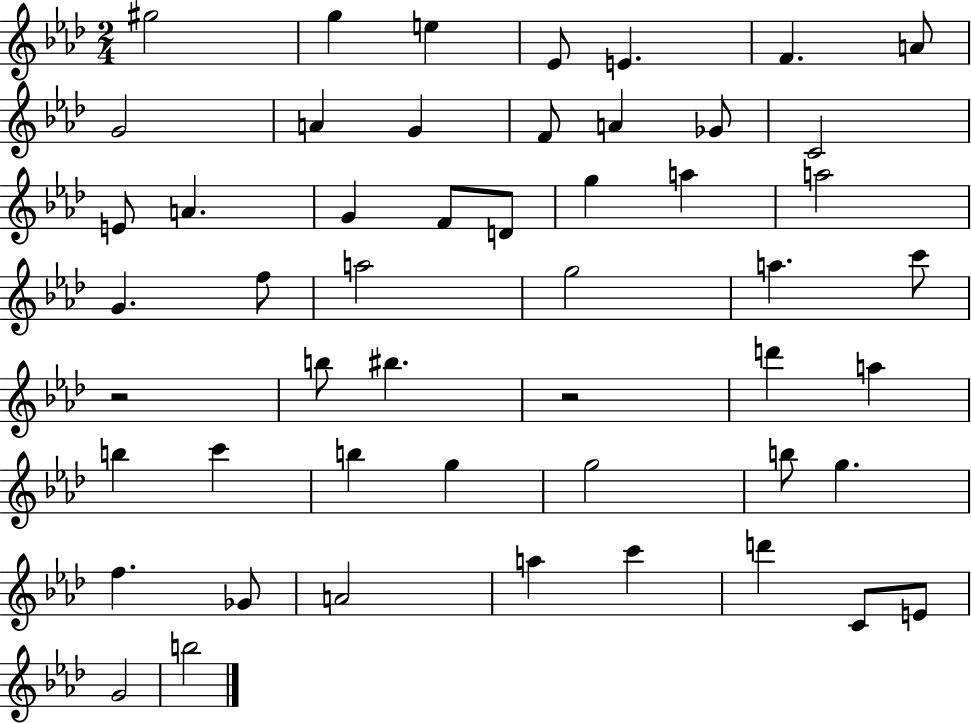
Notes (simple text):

G#5/h G5/q E5/q Eb4/e E4/q. F4/q. A4/e G4/h A4/q G4/q F4/e A4/q Gb4/e C4/h E4/e A4/q. G4/q F4/e D4/e G5/q A5/q A5/h G4/q. F5/e A5/h G5/h A5/q. C6/e R/h B5/e B#5/q. R/h D6/q A5/q B5/q C6/q B5/q G5/q G5/h B5/e G5/q. F5/q. Gb4/e A4/h A5/q C6/q D6/q C4/e E4/e G4/h B5/h